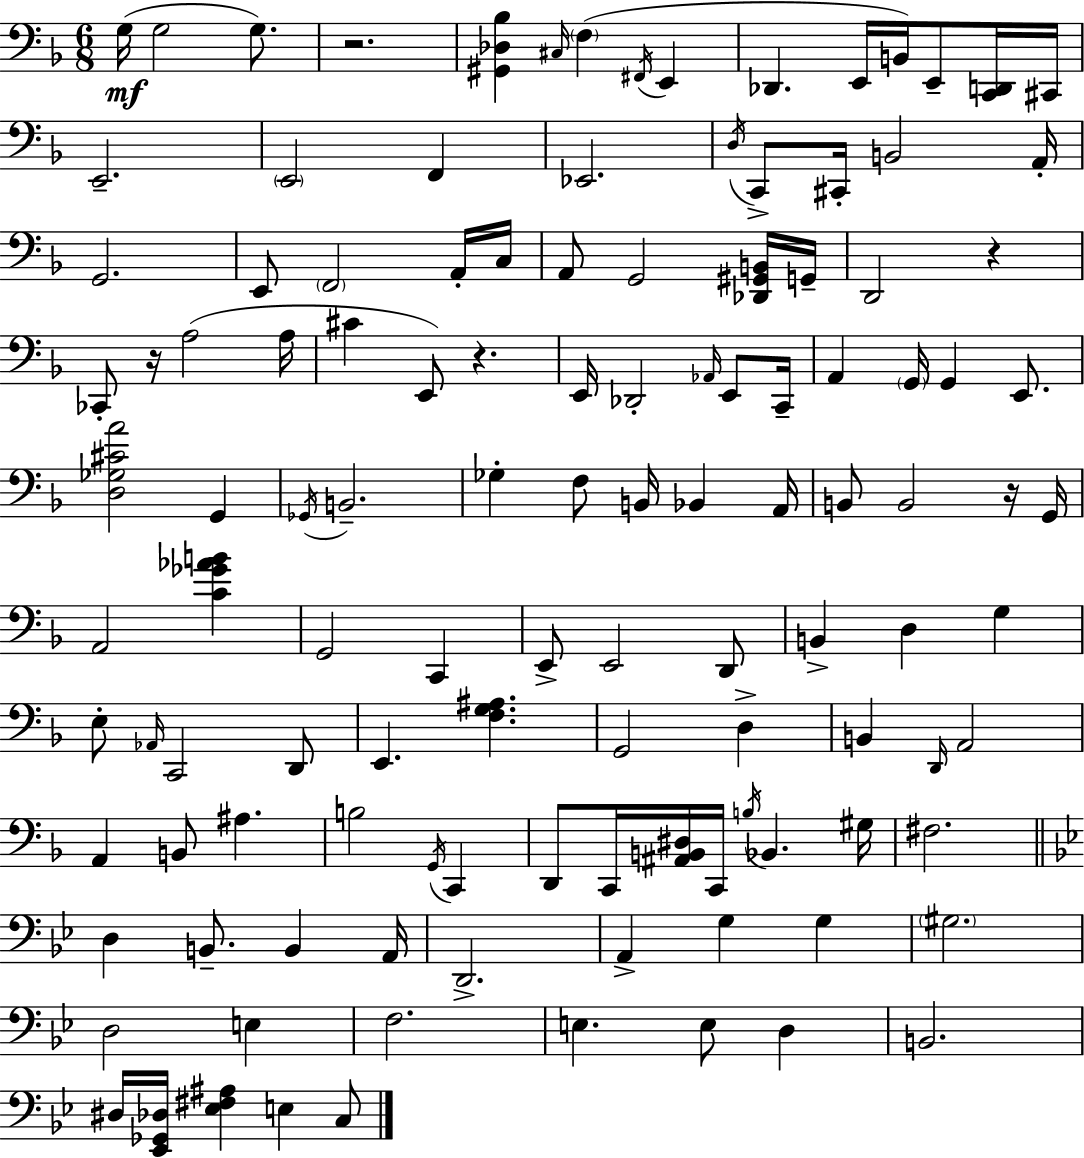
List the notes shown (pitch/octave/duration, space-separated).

G3/s G3/h G3/e. R/h. [G#2,Db3,Bb3]/q {C#3/s} F3/q {F#2/s} E2/q Db2/q. E2/s B2/s E2/e [C2,D2]/s C#2/s E2/h. E2/h F2/q Eb2/h. {D3/s} C2/e C#2/s B2/h A2/s G2/h. E2/e F2/h A2/s C3/s A2/e G2/h [Db2,G#2,B2]/s G2/s D2/h R/q Cb2/e R/s A3/h A3/s C#4/q E2/e R/q. E2/s Db2/h {Ab2/s} E2/e C2/s A2/q G2/s G2/q E2/e. [D3,Gb3,C#4,A4]/h G2/q {Gb2/s} B2/h. Gb3/q F3/e B2/s Bb2/q A2/s B2/e B2/h R/s G2/s A2/h [C4,Gb4,Ab4,B4]/q G2/h C2/q E2/e E2/h D2/e B2/q D3/q G3/q E3/e {Ab2/s} C2/h D2/e E2/q. [F3,G3,A#3]/q. G2/h D3/q B2/q {D2/s} A2/h A2/q B2/e A#3/q. B3/h {G2/s} C2/q D2/e C2/s [A#2,B2,D#3]/s C2/s {B3/s} Bb2/q. G#3/s F#3/h. D3/q B2/e. B2/q A2/s D2/h. A2/q G3/q G3/q G#3/h. D3/h E3/q F3/h. E3/q. E3/e D3/q B2/h. D#3/s [Eb2,Gb2,Db3]/s [Eb3,F#3,A#3]/q E3/q C3/e